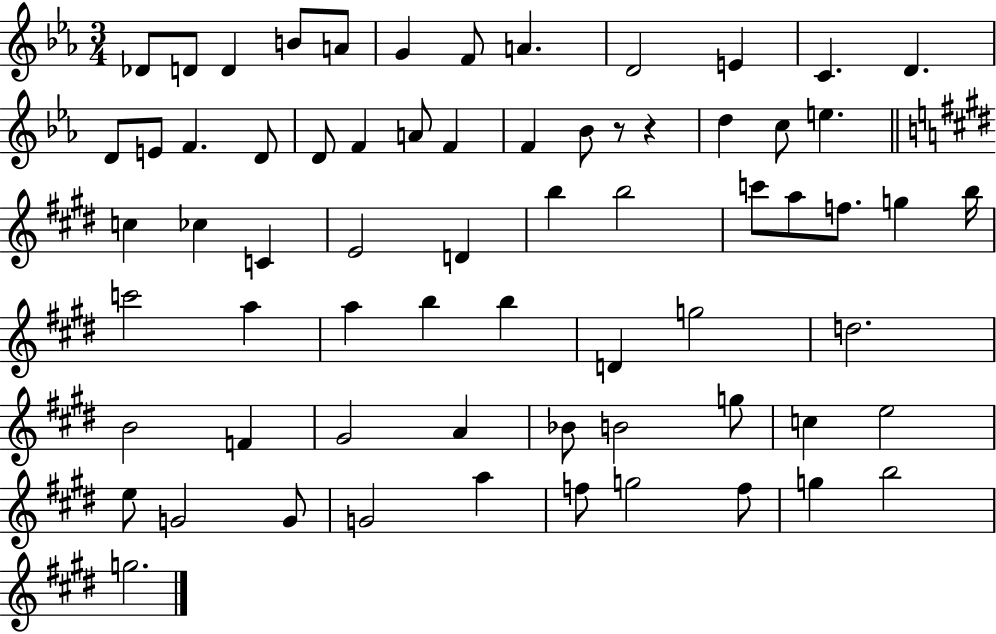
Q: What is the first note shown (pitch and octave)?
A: Db4